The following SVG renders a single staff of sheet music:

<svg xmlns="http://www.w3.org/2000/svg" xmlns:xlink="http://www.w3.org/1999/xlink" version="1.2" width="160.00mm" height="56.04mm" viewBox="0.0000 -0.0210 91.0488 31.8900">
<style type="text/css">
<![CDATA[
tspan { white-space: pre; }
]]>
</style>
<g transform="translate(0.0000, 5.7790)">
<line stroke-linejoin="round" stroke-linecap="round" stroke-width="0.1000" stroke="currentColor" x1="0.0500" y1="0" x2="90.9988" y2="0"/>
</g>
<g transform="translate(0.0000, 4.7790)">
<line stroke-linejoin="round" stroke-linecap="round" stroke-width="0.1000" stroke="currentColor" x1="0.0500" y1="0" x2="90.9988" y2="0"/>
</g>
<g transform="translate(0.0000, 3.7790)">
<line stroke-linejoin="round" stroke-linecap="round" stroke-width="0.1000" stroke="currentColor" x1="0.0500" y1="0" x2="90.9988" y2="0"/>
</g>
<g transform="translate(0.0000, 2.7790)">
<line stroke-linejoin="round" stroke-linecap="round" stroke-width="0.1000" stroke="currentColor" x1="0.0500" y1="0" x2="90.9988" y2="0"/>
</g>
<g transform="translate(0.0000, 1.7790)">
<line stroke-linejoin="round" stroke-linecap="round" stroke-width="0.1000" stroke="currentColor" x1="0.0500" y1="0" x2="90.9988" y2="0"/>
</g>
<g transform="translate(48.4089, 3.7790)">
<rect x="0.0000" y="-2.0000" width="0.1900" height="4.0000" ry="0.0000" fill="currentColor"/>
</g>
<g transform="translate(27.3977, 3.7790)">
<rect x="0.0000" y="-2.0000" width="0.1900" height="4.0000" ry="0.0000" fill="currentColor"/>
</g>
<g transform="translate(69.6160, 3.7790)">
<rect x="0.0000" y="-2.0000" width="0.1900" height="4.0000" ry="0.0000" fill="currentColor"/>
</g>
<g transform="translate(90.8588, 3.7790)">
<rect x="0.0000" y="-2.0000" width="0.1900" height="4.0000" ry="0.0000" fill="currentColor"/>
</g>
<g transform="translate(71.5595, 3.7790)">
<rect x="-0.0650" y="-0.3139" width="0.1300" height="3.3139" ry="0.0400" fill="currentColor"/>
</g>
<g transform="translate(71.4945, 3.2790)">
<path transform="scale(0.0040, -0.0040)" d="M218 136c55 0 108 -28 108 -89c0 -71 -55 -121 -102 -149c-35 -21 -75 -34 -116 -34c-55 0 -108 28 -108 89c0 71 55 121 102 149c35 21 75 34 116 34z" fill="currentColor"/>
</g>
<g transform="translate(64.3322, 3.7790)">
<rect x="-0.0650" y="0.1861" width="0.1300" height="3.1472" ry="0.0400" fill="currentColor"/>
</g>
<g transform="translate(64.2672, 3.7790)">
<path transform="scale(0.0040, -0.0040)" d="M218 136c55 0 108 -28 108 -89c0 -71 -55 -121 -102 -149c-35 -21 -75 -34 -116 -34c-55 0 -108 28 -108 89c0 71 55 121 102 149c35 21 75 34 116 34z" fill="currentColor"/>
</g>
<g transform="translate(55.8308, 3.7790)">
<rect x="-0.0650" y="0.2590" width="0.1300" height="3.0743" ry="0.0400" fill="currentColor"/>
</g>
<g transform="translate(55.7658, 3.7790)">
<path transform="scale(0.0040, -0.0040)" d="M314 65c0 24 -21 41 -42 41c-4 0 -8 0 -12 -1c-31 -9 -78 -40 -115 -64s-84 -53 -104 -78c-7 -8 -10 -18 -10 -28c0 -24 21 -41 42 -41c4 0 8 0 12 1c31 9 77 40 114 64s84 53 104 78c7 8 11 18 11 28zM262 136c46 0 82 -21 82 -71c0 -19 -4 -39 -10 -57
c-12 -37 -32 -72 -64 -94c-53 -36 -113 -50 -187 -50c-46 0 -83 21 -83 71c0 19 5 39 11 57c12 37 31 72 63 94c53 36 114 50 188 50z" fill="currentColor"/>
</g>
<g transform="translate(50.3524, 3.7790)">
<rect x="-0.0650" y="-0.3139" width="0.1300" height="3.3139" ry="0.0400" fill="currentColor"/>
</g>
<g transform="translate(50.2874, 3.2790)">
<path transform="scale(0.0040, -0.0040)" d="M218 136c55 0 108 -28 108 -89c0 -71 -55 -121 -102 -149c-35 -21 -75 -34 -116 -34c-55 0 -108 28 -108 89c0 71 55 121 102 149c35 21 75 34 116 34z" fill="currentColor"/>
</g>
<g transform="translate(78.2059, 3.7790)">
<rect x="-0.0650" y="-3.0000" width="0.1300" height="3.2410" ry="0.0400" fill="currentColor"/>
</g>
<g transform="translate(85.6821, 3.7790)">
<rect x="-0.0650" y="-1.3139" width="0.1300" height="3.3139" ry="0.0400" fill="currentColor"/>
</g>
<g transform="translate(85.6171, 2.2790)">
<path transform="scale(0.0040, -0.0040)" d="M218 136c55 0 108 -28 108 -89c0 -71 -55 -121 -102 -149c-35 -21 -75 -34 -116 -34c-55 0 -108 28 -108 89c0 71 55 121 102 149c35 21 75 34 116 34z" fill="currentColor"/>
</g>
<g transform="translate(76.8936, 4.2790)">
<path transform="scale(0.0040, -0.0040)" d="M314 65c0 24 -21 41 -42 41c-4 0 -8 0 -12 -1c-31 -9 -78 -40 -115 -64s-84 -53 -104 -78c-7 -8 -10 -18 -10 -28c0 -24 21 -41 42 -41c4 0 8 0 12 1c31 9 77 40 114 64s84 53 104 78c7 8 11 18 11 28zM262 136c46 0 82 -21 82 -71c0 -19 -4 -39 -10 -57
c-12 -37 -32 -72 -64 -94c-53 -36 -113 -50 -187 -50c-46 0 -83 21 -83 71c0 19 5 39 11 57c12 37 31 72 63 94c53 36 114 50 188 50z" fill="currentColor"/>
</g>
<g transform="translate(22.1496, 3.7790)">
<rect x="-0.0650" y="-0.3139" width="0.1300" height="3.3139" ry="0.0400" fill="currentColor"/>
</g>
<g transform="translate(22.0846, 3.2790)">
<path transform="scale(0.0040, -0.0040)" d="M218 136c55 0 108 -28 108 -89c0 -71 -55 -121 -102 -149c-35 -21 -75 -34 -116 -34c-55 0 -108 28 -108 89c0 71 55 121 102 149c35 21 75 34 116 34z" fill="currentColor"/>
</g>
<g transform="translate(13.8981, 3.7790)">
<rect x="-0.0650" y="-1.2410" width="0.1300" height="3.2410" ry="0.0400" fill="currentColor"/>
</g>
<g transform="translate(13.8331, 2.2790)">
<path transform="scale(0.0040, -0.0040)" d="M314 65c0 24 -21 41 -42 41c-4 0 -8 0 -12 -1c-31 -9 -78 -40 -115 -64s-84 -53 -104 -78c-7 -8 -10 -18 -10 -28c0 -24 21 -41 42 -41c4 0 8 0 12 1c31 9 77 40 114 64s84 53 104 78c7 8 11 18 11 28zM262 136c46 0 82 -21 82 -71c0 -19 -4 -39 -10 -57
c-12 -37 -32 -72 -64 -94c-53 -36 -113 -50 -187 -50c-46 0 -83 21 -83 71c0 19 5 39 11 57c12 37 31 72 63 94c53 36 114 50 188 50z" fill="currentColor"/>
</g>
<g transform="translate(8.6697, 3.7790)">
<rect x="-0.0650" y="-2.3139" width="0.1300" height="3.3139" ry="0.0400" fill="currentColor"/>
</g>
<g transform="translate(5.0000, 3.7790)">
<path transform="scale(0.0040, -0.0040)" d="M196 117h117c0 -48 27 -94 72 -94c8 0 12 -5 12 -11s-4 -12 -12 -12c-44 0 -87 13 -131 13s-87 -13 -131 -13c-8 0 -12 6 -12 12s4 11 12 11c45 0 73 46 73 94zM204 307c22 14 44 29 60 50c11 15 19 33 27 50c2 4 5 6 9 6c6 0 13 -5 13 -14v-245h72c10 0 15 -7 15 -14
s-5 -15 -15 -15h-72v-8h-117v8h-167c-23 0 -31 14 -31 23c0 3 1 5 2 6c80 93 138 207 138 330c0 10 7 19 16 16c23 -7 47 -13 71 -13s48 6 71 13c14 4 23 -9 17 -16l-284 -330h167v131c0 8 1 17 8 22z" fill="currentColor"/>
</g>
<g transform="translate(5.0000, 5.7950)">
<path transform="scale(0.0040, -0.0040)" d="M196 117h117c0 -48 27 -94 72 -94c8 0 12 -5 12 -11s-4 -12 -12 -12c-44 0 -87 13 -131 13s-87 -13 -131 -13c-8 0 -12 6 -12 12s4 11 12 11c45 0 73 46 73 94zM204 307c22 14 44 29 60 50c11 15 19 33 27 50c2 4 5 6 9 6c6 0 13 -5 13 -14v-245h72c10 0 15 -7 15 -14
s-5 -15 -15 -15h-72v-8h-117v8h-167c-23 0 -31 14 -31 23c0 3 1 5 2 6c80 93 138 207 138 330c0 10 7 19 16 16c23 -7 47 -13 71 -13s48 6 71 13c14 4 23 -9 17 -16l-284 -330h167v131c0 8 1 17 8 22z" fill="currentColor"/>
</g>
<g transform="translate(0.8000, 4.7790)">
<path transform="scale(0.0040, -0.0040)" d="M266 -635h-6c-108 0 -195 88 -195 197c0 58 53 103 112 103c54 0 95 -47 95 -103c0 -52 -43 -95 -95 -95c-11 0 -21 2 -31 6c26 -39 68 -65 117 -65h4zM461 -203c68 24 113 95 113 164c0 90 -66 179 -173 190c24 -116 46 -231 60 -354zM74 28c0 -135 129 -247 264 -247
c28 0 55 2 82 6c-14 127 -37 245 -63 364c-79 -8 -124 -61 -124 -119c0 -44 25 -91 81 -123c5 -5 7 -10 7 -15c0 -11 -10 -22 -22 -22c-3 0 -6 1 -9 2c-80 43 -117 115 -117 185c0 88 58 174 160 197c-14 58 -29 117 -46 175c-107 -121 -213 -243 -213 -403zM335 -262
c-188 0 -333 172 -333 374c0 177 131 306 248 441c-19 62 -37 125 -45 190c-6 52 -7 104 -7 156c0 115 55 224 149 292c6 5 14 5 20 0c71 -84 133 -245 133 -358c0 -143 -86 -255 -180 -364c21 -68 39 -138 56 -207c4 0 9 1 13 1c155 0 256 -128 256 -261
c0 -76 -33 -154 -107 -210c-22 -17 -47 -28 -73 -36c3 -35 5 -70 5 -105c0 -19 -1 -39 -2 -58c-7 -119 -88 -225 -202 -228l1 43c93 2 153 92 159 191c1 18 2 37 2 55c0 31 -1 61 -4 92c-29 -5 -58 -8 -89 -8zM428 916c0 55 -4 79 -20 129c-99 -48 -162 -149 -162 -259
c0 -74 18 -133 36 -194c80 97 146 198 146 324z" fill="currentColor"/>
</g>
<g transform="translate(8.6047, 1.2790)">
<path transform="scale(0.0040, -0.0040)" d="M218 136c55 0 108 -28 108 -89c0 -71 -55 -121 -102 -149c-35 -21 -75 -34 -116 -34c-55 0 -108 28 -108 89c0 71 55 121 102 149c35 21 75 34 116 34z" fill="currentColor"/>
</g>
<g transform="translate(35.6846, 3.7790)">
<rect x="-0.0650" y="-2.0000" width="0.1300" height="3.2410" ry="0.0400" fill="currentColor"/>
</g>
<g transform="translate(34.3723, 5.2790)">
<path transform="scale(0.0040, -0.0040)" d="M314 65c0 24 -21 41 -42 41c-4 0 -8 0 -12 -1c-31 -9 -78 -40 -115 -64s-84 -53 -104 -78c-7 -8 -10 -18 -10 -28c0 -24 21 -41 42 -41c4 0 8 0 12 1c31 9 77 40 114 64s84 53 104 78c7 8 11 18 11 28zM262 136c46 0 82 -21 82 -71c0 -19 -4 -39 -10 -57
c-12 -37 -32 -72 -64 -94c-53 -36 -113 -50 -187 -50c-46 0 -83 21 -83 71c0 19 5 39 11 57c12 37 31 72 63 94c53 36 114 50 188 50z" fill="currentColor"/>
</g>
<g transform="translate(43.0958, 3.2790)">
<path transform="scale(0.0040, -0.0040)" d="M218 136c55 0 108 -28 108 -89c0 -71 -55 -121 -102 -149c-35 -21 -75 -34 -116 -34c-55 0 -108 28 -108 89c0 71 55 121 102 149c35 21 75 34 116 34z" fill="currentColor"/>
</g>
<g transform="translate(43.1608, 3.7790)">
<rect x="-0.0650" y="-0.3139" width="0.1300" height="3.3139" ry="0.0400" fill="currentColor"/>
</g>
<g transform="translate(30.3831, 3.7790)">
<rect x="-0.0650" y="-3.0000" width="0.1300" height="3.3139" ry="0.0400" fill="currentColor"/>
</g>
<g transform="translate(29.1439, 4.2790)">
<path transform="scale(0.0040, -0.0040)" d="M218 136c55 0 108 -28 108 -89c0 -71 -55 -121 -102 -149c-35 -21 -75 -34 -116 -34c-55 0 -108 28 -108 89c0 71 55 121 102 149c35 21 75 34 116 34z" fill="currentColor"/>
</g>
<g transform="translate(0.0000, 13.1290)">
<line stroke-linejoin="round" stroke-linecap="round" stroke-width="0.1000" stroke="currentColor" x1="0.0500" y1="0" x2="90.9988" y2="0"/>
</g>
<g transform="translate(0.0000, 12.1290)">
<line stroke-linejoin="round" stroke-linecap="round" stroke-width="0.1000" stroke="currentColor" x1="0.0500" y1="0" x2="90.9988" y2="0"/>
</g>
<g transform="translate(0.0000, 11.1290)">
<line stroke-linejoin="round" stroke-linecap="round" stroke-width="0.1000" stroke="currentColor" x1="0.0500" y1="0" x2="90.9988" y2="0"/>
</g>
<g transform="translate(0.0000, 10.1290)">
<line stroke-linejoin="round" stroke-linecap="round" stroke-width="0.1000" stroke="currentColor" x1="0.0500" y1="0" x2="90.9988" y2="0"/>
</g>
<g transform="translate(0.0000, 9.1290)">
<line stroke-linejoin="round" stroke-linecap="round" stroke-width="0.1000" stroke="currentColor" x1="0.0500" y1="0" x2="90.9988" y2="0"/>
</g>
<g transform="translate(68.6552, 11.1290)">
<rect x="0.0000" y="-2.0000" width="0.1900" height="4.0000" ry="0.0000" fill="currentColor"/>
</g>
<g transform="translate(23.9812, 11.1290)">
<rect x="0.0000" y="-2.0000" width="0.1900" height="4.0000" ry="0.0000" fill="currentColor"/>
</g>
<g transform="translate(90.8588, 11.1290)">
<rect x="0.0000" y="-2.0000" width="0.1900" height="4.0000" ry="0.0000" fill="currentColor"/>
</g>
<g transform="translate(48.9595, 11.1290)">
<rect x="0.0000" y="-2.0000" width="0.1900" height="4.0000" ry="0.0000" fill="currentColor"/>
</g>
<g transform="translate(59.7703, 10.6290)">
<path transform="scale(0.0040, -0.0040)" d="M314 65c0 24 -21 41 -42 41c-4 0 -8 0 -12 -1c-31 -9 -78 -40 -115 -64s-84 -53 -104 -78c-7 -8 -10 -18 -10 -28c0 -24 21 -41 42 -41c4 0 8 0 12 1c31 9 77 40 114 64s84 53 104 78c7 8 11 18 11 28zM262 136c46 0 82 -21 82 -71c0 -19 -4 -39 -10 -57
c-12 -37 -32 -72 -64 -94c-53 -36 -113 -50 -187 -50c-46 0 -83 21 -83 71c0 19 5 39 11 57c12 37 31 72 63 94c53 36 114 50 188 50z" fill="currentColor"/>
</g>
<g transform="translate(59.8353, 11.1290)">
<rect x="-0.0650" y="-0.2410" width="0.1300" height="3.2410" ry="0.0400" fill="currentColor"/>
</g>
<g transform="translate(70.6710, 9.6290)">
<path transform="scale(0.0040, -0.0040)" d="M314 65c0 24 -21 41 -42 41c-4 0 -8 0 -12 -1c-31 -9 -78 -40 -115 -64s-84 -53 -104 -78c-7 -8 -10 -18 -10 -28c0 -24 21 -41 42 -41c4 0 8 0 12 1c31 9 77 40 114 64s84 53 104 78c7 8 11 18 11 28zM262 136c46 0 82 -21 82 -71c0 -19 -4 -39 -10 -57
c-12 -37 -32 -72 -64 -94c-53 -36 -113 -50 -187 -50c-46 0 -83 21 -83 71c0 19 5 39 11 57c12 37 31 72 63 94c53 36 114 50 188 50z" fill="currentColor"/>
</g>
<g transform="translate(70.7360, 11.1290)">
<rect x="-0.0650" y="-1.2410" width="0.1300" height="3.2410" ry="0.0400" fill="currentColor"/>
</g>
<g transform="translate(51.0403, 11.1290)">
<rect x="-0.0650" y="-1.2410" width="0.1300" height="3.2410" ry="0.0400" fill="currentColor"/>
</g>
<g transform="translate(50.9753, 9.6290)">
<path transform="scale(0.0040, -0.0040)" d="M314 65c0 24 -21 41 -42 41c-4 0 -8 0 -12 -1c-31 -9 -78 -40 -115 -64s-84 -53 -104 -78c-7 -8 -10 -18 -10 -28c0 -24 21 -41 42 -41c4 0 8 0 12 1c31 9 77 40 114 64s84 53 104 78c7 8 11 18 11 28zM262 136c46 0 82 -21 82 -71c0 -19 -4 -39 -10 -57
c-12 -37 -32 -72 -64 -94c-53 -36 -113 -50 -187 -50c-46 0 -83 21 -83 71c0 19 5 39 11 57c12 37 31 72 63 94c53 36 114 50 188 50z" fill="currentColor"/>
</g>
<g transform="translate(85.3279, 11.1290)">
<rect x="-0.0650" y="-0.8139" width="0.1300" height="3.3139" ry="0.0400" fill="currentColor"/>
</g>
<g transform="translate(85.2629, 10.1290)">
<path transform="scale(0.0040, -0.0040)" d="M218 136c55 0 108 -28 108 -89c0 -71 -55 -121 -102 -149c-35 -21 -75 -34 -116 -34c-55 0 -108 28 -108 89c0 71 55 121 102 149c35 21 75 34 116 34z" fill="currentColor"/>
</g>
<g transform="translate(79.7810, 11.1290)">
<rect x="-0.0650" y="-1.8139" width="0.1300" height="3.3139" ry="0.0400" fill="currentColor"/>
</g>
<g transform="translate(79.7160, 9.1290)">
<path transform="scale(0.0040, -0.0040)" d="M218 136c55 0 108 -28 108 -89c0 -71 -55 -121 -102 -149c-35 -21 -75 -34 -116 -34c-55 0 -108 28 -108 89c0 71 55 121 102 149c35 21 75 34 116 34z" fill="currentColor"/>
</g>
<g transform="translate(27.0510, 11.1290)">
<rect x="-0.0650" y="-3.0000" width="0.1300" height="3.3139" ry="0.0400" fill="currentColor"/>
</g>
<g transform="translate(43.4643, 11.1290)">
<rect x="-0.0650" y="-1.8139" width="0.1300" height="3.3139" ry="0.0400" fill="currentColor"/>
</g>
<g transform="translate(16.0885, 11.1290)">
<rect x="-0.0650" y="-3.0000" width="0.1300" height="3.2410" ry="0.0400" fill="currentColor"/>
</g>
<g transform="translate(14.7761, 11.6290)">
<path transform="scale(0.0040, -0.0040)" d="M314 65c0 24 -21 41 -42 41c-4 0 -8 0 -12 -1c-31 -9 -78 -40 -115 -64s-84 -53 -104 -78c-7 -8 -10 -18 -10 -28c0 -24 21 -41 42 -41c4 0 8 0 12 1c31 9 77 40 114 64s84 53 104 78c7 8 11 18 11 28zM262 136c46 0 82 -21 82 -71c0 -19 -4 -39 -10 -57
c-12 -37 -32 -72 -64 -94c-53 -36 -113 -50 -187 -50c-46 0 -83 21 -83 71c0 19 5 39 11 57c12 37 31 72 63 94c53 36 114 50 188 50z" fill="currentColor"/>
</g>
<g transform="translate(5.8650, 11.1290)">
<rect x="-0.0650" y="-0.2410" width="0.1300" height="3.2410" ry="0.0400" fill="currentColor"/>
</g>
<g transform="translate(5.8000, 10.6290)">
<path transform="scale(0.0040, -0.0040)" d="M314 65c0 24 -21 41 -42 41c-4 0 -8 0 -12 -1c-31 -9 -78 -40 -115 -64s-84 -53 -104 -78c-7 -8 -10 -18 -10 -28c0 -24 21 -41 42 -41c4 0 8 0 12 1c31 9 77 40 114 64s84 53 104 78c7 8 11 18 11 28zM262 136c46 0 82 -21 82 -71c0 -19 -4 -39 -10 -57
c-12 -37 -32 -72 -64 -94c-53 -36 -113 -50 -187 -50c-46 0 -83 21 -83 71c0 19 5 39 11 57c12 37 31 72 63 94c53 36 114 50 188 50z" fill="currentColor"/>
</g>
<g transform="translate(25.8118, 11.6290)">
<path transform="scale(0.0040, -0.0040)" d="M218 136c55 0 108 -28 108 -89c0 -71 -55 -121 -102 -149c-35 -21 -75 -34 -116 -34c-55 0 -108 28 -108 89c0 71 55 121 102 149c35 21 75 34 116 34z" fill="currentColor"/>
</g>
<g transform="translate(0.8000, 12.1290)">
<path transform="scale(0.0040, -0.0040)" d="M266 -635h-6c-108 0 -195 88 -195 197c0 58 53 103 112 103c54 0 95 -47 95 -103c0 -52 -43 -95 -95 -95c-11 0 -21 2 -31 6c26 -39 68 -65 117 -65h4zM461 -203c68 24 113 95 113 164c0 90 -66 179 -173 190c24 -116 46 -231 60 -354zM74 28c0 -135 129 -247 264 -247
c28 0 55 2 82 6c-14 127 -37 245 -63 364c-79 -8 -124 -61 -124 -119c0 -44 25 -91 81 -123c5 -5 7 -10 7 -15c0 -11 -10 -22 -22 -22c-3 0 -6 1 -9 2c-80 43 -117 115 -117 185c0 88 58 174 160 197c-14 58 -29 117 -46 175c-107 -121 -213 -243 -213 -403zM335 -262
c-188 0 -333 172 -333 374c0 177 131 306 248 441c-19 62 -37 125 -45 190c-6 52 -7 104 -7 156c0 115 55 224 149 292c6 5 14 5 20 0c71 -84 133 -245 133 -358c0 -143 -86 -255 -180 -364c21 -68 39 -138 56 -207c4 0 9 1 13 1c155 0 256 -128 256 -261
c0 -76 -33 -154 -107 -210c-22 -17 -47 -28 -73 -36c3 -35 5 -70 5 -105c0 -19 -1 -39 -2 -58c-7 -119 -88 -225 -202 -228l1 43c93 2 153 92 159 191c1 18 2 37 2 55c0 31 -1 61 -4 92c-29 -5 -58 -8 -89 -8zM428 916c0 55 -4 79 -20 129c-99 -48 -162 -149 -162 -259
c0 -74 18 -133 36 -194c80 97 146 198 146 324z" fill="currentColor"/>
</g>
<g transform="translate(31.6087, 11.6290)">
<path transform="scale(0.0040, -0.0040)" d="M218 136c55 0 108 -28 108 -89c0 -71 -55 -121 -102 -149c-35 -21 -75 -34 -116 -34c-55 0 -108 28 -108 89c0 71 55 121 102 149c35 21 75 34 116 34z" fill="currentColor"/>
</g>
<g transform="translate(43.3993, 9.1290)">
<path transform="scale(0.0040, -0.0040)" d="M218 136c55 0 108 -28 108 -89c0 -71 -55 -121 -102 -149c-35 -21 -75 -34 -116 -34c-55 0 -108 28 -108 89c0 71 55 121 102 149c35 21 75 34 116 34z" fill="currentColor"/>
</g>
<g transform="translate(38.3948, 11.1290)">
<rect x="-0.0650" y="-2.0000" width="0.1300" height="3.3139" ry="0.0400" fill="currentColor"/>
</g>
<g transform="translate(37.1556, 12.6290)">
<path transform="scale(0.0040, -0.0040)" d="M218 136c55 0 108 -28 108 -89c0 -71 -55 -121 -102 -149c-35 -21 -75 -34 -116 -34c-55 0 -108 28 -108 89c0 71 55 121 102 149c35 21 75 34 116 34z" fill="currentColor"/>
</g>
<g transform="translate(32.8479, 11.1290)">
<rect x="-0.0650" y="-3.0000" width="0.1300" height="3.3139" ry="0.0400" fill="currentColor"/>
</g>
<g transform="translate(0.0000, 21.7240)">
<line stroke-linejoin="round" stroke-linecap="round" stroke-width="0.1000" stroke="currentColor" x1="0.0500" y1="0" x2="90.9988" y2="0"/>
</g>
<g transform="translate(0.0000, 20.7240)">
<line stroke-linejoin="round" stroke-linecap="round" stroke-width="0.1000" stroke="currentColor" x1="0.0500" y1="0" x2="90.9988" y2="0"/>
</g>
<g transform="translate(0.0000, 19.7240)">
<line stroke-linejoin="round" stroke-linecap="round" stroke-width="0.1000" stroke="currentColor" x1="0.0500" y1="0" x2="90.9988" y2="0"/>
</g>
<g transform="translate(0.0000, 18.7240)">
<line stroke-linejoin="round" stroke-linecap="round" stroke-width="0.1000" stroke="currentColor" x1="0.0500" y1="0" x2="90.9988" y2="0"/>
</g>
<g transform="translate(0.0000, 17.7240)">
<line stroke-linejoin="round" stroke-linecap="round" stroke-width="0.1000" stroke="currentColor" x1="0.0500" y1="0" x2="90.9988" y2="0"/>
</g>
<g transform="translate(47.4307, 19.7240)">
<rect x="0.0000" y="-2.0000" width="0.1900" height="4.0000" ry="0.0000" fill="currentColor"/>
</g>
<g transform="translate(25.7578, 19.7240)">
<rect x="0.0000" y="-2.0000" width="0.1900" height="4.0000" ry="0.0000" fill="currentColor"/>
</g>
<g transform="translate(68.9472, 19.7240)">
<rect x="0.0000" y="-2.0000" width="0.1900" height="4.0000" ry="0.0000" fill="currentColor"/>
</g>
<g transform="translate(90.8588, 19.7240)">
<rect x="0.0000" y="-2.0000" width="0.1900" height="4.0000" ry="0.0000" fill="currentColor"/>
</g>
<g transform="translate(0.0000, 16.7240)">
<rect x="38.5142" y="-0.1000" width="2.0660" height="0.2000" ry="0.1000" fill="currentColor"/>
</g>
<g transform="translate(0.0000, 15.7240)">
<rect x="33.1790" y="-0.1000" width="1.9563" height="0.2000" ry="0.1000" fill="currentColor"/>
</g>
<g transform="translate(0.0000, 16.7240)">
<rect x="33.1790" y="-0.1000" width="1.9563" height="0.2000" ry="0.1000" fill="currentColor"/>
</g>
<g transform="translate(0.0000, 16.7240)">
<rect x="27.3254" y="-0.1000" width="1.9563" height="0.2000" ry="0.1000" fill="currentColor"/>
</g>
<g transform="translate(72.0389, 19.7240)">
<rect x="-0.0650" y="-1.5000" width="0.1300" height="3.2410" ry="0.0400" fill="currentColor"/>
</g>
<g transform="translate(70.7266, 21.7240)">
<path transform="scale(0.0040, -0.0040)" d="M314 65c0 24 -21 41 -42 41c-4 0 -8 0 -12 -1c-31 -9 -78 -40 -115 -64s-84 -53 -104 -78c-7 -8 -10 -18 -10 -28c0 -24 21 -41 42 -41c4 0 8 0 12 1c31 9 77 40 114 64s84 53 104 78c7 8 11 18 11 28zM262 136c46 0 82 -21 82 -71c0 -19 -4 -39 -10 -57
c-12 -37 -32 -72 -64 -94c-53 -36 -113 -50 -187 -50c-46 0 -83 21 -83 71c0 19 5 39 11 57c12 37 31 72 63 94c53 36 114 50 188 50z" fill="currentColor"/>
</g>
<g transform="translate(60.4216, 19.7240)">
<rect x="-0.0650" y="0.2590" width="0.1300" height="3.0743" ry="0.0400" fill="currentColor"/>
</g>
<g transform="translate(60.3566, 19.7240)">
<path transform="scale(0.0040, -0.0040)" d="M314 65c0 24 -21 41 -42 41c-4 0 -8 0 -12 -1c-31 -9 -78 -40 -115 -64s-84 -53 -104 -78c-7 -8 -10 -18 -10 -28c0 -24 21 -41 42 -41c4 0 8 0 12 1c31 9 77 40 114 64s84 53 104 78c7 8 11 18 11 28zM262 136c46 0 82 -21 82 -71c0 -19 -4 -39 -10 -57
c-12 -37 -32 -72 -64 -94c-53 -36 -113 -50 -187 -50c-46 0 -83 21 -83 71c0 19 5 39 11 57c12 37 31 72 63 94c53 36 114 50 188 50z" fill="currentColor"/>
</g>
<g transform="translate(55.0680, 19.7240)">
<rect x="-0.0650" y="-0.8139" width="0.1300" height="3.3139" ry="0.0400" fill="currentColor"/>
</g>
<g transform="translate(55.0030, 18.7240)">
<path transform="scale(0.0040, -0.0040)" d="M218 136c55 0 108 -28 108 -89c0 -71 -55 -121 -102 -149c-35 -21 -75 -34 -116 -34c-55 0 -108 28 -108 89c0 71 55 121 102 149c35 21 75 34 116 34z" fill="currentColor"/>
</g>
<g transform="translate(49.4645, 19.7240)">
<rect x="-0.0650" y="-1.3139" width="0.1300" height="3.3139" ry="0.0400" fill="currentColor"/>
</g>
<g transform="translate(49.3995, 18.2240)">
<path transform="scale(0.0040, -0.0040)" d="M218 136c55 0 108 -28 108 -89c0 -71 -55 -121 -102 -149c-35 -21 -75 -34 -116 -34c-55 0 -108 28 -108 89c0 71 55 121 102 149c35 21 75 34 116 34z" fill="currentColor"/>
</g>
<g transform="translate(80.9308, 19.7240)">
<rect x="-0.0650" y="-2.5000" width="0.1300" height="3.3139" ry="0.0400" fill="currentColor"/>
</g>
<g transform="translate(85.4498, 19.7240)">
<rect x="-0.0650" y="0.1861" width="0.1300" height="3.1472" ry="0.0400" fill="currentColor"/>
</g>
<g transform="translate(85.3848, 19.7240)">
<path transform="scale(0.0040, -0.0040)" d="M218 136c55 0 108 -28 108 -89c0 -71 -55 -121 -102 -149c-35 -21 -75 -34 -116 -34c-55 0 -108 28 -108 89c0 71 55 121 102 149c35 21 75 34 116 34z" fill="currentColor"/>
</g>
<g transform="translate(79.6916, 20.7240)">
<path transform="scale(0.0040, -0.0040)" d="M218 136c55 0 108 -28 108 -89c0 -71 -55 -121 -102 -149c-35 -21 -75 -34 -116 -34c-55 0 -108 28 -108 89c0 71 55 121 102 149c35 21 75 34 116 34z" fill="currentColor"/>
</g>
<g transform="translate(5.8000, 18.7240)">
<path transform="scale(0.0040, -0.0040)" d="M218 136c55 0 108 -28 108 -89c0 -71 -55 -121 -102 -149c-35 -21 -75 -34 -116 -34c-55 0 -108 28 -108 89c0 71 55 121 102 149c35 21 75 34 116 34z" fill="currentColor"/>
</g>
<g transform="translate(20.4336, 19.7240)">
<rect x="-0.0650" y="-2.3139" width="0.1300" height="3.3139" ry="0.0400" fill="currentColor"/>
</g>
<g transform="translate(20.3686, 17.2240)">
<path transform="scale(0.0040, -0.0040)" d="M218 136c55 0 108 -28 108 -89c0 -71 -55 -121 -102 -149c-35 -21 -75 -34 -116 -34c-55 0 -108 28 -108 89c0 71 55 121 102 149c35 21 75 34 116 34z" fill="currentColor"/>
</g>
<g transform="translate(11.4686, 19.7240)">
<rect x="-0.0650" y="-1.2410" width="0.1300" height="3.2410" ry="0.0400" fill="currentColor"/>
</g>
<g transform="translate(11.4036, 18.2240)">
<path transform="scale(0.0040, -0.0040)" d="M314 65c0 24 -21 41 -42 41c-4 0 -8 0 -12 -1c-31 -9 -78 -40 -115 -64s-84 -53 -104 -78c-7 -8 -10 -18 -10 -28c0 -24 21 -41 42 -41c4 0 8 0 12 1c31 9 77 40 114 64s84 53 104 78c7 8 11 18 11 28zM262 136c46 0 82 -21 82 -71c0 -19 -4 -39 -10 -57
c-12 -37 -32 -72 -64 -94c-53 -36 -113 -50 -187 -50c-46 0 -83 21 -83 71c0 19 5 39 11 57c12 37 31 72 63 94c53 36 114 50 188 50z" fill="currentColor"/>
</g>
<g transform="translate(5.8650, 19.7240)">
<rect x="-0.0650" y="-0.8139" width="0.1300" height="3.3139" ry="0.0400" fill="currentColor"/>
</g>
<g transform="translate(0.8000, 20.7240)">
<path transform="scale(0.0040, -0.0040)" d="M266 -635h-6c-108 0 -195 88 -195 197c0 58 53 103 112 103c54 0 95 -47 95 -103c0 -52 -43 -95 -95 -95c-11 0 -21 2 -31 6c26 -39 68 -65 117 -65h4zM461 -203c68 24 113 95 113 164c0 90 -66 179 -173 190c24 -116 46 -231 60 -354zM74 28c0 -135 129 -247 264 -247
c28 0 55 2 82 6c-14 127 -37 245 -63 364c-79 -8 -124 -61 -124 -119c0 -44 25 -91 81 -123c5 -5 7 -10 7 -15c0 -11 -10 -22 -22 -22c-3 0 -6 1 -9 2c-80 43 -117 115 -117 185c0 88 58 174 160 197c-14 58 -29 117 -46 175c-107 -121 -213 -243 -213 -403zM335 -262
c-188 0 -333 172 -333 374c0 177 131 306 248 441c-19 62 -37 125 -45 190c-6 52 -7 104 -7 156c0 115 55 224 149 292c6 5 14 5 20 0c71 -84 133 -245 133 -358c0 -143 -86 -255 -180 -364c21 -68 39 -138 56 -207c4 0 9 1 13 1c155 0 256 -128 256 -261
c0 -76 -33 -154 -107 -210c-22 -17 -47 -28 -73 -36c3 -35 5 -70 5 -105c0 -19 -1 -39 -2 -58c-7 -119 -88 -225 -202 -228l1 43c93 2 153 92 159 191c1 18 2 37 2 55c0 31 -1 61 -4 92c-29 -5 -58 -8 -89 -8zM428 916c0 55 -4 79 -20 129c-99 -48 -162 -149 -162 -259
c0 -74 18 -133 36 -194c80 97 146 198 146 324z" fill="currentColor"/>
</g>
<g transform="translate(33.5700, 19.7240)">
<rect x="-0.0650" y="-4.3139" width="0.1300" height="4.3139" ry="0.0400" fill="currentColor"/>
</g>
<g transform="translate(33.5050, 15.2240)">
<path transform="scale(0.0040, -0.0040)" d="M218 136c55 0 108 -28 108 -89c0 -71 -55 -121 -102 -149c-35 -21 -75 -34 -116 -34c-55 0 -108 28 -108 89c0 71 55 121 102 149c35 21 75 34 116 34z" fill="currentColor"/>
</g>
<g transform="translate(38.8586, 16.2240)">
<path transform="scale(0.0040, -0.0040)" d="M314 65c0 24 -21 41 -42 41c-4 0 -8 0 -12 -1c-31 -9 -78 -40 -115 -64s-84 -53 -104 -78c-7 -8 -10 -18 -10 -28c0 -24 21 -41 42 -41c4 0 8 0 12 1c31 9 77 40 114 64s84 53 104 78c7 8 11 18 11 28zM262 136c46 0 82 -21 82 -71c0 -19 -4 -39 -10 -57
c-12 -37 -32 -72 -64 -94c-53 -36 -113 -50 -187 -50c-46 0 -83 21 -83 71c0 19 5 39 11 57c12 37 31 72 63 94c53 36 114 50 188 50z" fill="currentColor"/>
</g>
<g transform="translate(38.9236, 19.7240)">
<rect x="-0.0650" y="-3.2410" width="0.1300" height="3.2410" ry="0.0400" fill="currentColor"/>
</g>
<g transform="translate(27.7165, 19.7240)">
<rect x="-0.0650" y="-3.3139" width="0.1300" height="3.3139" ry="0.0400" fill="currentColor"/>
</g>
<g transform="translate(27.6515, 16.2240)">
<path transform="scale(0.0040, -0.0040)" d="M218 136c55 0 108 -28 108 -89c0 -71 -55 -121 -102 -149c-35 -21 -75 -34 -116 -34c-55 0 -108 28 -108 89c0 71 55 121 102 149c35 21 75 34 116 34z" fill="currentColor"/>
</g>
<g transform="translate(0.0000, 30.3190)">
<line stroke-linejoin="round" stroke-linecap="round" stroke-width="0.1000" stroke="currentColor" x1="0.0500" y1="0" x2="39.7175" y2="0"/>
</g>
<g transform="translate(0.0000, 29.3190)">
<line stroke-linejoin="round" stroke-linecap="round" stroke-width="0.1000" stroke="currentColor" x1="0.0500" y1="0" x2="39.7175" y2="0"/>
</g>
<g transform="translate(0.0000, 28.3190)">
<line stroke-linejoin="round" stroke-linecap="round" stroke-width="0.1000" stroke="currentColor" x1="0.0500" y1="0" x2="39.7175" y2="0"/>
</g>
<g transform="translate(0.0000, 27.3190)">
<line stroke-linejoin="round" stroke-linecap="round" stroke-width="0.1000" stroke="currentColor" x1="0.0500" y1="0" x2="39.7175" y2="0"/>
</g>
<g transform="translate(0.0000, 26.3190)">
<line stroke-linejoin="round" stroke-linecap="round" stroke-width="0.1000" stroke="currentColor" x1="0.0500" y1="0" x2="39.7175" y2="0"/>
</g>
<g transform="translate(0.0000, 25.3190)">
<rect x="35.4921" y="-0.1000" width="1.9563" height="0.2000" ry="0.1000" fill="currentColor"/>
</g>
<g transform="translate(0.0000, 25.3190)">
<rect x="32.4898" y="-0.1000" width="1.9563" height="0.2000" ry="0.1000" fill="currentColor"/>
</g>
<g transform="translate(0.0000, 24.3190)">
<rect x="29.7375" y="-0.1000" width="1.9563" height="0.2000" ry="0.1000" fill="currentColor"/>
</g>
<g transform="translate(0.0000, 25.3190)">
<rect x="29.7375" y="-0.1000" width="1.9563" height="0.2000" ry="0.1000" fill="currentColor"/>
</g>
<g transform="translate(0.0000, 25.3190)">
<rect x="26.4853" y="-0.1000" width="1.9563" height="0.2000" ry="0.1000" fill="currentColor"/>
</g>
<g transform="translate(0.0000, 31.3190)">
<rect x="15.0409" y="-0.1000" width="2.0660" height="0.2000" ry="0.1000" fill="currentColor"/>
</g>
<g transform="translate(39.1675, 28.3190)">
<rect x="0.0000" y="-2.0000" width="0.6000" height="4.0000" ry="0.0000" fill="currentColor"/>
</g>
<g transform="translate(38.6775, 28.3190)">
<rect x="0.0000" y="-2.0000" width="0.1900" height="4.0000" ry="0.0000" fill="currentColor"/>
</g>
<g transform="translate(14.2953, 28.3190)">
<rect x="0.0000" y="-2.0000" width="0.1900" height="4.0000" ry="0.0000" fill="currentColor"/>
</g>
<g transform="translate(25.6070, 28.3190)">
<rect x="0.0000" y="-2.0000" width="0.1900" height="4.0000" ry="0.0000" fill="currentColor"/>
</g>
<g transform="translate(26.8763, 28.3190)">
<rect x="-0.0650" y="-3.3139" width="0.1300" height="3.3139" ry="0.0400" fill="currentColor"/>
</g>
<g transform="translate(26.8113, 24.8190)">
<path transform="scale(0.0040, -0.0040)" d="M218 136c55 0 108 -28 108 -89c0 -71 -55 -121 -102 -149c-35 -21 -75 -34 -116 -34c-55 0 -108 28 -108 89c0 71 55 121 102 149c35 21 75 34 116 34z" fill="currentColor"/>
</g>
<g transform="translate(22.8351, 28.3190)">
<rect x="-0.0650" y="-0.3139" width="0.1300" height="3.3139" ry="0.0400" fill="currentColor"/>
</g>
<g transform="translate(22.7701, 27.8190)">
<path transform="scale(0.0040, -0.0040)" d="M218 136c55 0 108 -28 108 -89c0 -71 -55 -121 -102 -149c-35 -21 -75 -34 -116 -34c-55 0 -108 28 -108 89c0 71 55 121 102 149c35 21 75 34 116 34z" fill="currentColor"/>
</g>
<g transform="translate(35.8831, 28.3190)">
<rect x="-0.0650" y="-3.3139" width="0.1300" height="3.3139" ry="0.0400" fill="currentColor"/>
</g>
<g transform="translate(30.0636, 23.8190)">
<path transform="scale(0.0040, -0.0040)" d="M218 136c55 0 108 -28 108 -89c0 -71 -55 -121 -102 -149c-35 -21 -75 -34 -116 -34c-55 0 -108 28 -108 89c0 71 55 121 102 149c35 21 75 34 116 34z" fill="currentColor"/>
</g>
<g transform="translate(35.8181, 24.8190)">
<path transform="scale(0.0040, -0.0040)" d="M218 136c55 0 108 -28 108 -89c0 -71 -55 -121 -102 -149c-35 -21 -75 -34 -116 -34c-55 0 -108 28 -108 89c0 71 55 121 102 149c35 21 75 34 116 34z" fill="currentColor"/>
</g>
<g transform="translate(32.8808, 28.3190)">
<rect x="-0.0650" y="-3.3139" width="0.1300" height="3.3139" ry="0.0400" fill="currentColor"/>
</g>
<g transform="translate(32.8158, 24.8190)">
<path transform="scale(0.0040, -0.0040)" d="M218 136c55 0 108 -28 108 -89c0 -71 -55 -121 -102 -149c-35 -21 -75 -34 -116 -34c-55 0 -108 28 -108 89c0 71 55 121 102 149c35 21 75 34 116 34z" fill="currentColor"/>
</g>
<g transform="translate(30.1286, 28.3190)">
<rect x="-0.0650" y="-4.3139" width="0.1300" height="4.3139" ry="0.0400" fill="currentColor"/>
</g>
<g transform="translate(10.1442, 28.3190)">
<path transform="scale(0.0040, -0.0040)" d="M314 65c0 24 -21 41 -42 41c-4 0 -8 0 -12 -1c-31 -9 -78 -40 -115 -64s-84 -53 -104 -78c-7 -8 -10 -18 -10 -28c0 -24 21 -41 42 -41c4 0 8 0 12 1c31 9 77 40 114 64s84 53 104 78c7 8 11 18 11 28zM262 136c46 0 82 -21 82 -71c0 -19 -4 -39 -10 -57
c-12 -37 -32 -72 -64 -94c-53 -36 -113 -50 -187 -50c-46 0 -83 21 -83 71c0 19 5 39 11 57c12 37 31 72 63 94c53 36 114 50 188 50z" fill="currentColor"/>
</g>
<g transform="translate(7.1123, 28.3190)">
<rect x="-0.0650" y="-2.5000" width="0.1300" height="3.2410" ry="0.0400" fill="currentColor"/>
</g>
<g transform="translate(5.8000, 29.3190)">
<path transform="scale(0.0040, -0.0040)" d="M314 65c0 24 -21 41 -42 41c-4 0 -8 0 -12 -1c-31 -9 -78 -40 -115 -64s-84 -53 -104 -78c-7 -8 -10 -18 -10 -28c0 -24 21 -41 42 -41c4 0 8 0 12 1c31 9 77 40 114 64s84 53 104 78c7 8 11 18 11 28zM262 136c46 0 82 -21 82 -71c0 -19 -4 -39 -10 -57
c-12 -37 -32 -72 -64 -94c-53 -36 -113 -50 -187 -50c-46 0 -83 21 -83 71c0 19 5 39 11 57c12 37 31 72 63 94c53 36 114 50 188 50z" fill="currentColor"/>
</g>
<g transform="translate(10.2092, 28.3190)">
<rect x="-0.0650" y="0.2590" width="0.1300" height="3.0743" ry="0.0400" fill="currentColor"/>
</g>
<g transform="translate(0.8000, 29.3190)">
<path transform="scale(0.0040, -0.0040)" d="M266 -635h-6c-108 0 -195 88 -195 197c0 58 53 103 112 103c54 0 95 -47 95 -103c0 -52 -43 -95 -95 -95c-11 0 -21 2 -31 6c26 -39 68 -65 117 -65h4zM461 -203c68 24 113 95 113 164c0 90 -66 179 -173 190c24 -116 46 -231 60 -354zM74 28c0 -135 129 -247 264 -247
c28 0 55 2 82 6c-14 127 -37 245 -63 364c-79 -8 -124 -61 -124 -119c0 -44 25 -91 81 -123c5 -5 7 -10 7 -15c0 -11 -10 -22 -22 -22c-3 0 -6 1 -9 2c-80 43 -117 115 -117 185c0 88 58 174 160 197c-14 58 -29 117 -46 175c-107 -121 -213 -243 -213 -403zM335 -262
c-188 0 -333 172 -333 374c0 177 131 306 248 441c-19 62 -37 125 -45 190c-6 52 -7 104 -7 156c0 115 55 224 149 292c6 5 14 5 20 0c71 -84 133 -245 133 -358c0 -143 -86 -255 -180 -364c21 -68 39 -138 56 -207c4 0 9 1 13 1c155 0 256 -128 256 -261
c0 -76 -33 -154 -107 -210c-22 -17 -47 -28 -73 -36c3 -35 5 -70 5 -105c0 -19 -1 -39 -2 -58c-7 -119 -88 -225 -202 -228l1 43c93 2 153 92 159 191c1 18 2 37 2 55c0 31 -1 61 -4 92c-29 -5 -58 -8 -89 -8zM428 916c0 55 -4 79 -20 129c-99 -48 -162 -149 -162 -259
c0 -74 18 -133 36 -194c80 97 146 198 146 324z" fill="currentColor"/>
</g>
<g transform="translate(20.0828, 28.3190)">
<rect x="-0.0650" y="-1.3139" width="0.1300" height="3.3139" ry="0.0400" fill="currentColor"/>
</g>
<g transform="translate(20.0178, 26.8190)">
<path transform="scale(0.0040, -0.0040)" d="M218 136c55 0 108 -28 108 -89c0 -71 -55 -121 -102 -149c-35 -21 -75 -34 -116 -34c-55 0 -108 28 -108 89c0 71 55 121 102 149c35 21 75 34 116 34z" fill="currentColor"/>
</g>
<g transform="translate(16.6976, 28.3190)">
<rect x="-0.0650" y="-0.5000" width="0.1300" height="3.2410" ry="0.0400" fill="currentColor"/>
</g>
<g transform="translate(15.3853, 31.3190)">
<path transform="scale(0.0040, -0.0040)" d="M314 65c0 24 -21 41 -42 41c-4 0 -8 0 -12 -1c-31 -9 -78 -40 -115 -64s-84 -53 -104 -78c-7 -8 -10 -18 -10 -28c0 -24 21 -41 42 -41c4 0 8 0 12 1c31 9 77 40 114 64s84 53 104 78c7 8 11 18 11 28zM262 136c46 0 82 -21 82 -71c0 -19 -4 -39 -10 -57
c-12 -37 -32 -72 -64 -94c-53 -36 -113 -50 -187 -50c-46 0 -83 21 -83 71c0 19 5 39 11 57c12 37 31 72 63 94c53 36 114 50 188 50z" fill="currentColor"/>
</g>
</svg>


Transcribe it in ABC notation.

X:1
T:
M:4/4
L:1/8
K:C
g2 e4 c2 | A2 F4 c2 | c2 B4 B2 | c2 A4 e2 |
c4 A4 | A2 A2 F2 f2 | e4 c4 | e4 f2 d2 |
d2 e4 g2 | b2 d'2 b4 | e2 d2 B4 | E4 G2 B2 |
G4 B4 | C4 e2 c2 | b2 d'2 b2 b2 |]